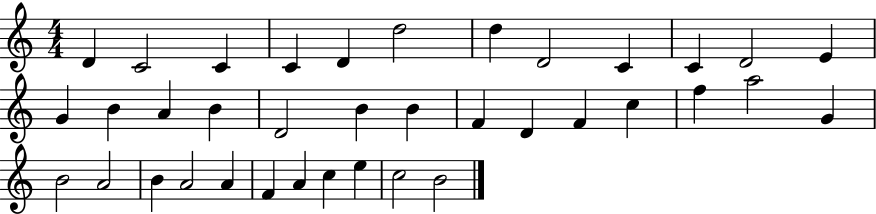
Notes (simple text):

D4/q C4/h C4/q C4/q D4/q D5/h D5/q D4/h C4/q C4/q D4/h E4/q G4/q B4/q A4/q B4/q D4/h B4/q B4/q F4/q D4/q F4/q C5/q F5/q A5/h G4/q B4/h A4/h B4/q A4/h A4/q F4/q A4/q C5/q E5/q C5/h B4/h